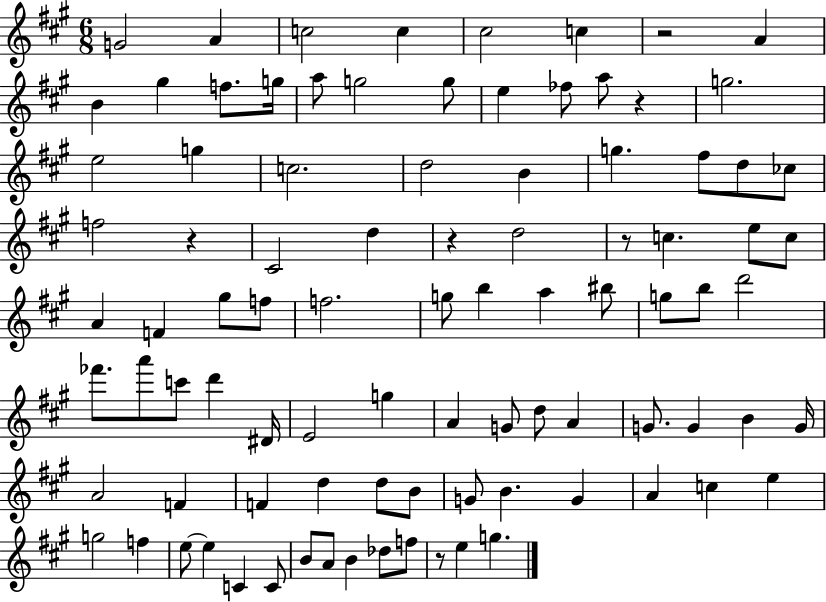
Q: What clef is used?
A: treble